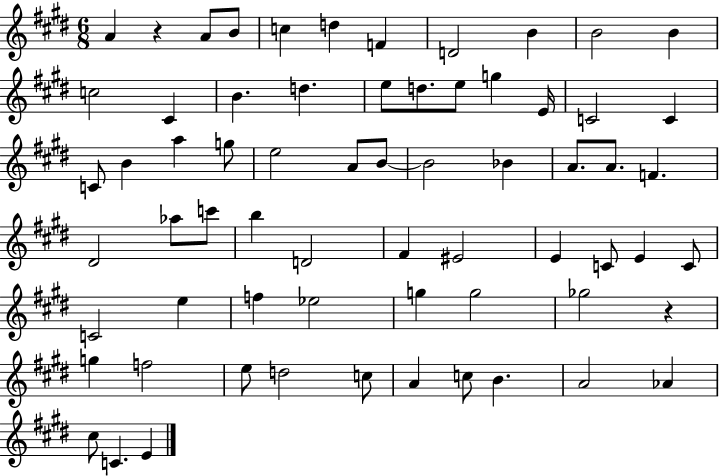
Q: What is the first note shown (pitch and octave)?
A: A4